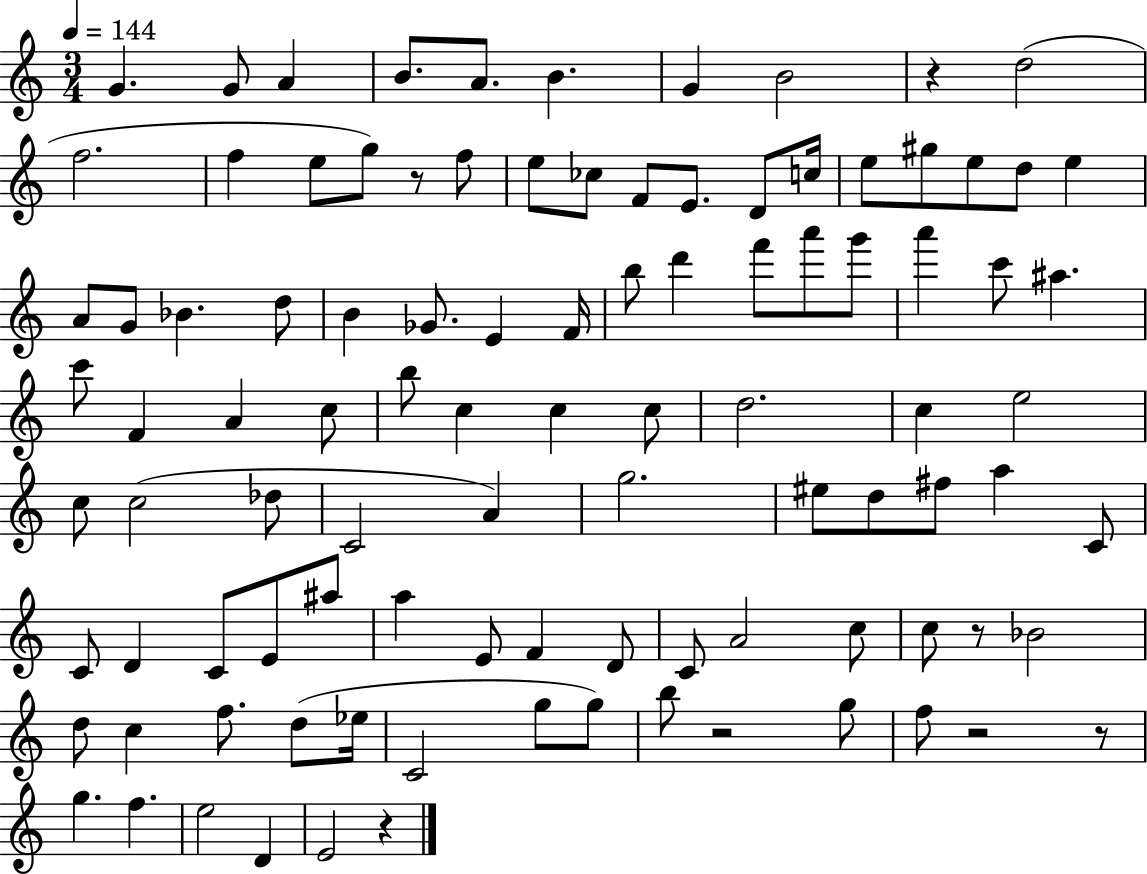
G4/q. G4/e A4/q B4/e. A4/e. B4/q. G4/q B4/h R/q D5/h F5/h. F5/q E5/e G5/e R/e F5/e E5/e Cb5/e F4/e E4/e. D4/e C5/s E5/e G#5/e E5/e D5/e E5/q A4/e G4/e Bb4/q. D5/e B4/q Gb4/e. E4/q F4/s B5/e D6/q F6/e A6/e G6/e A6/q C6/e A#5/q. C6/e F4/q A4/q C5/e B5/e C5/q C5/q C5/e D5/h. C5/q E5/h C5/e C5/h Db5/e C4/h A4/q G5/h. E#5/e D5/e F#5/e A5/q C4/e C4/e D4/q C4/e E4/e A#5/e A5/q E4/e F4/q D4/e C4/e A4/h C5/e C5/e R/e Bb4/h D5/e C5/q F5/e. D5/e Eb5/s C4/h G5/e G5/e B5/e R/h G5/e F5/e R/h R/e G5/q. F5/q. E5/h D4/q E4/h R/q